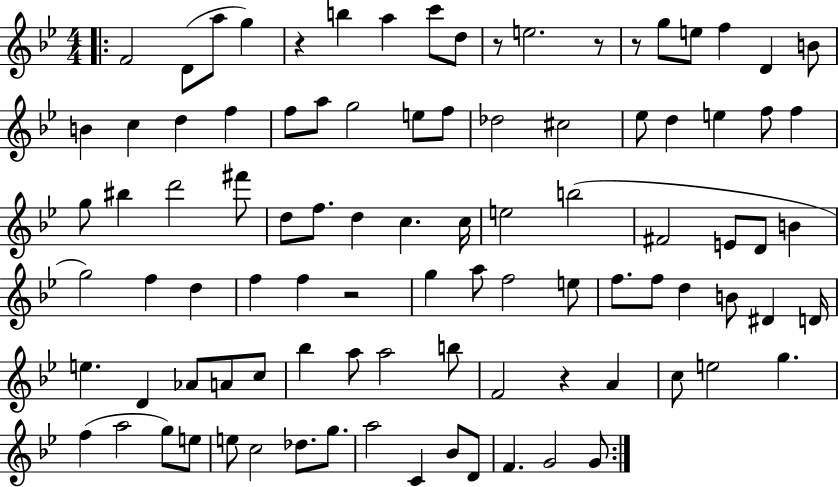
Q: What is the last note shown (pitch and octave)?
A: G4